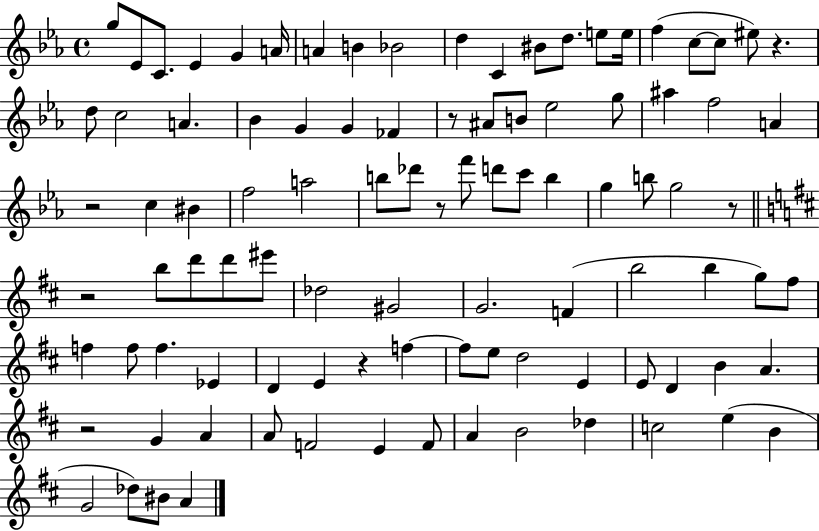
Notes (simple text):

G5/e Eb4/e C4/e. Eb4/q G4/q A4/s A4/q B4/q Bb4/h D5/q C4/q B#4/e D5/e. E5/e E5/s F5/q C5/e C5/e E#5/e R/q. D5/e C5/h A4/q. Bb4/q G4/q G4/q Fb4/q R/e A#4/e B4/e Eb5/h G5/e A#5/q F5/h A4/q R/h C5/q B#4/q F5/h A5/h B5/e Db6/e R/e F6/e D6/e C6/e B5/q G5/q B5/e G5/h R/e R/h B5/e D6/e D6/e E#6/e Db5/h G#4/h G4/h. F4/q B5/h B5/q G5/e F#5/e F5/q F5/e F5/q. Eb4/q D4/q E4/q R/q F5/q F5/e E5/e D5/h E4/q E4/e D4/q B4/q A4/q. R/h G4/q A4/q A4/e F4/h E4/q F4/e A4/q B4/h Db5/q C5/h E5/q B4/q G4/h Db5/e B#4/e A4/q